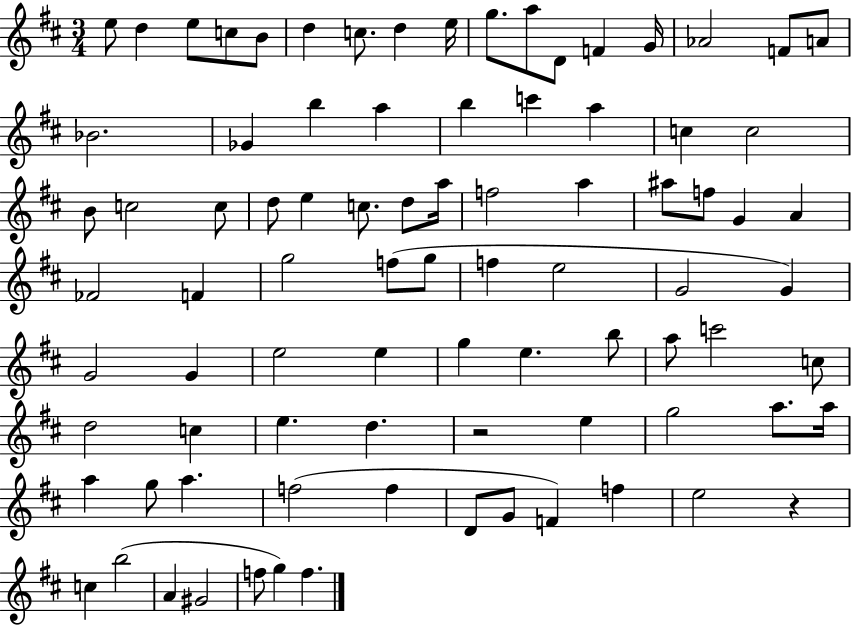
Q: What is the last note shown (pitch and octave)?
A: F5